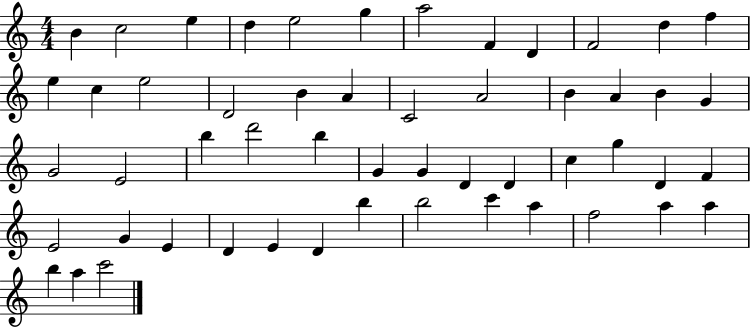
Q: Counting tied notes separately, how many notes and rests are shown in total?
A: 53